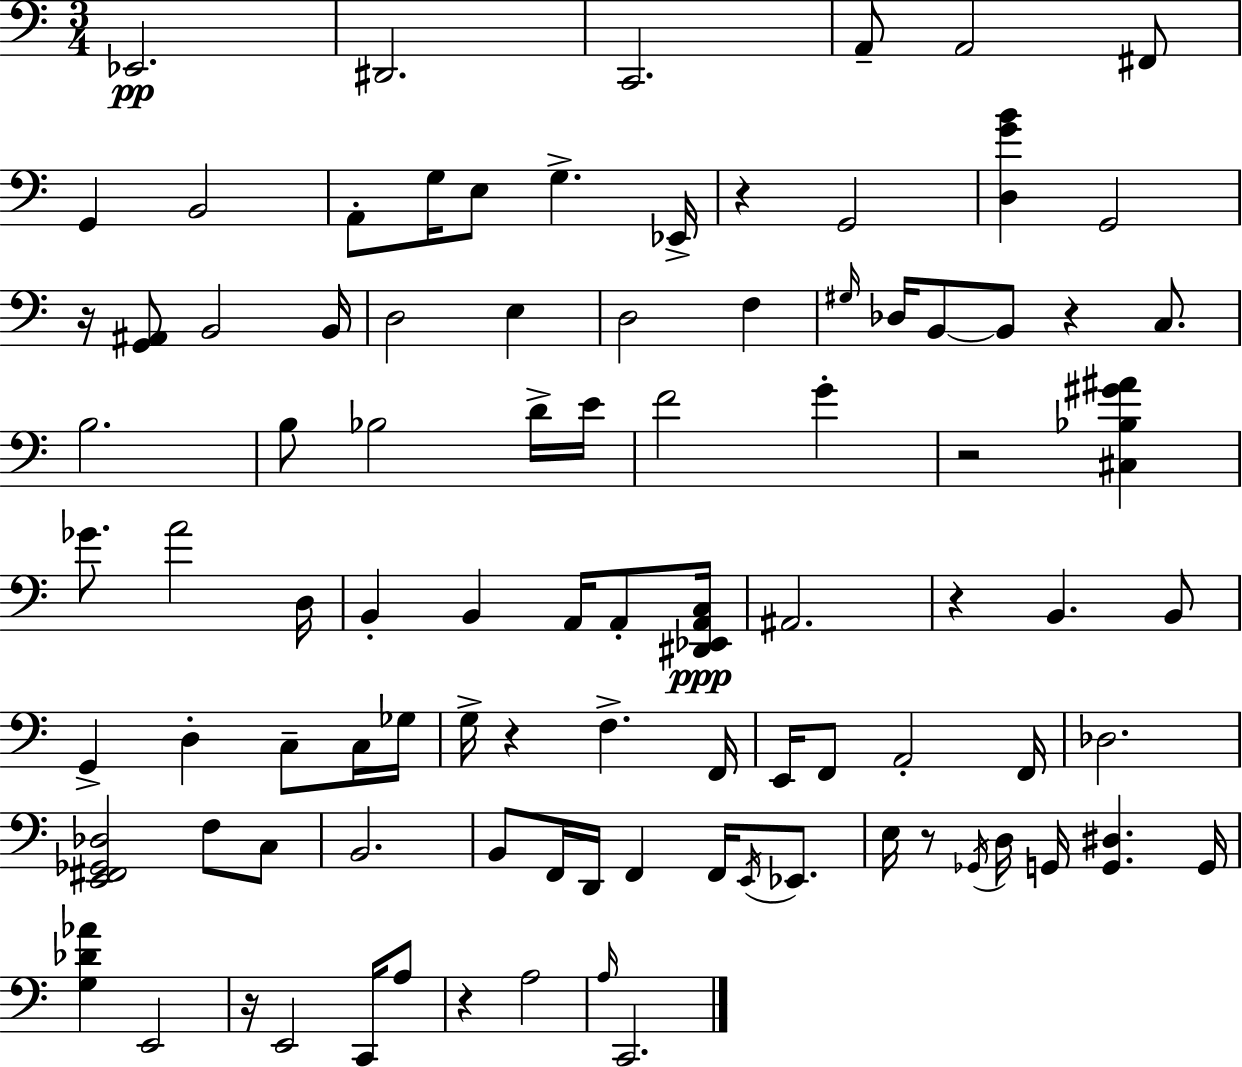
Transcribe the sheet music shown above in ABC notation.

X:1
T:
M:3/4
L:1/8
K:Am clef=bass
!pp!_E,,6 | ^D,,6 | C,,6 | !tenuto!A,, A,,4 ^F,, |
G,,2 B,,4 | .A,, G,/2 E, !accent!G,3 !accent!_E,,/2 | z2 G,,4 | [D,GB]2 G,,4 |
z/2 [G,,^A,,] B,,4 B,,/2 | D,4 E,2 | D,4 F,2 | {^G,/2} _D,/2 B,,- B,, z2 C,3/2 |
B,6 | B, _B,4 !accent!D/2 E/2 | F4 .G2 | z4 [^C,_B,^G^A]2 |
_G3/2 A4 D,/2 | .B,,2 B,,2 A,,/2 .A,, !ppp![^D,,_E,,A,,C,]/2 | ^A,,6 | z2 B,,3 B,, |
!accent!G,,2 .D,2 !tenuto!C, C,/2 _G,/2 | !accent!G,/2 z2 !accent!F,3 F,,/2 | E,,/2 F,, .A,,4 F,,/2 | _D,6 |
[E,,^F,,_G,,_D,]4 =F, C, | B,,6 | B,, F,,/2 D,,/2 F,,2 F,,/2 {/E,,/2} _E,,3/2 | E,/2 z {/_G,,/2} D,/2 =G,,/2 [=G,,^D,]3 =G,,/2 |
[G,_D_A]2 E,,4 | z/2 E,,4 C,,/2 A, | z2 A,4 | {A,/2} C,,6 |]